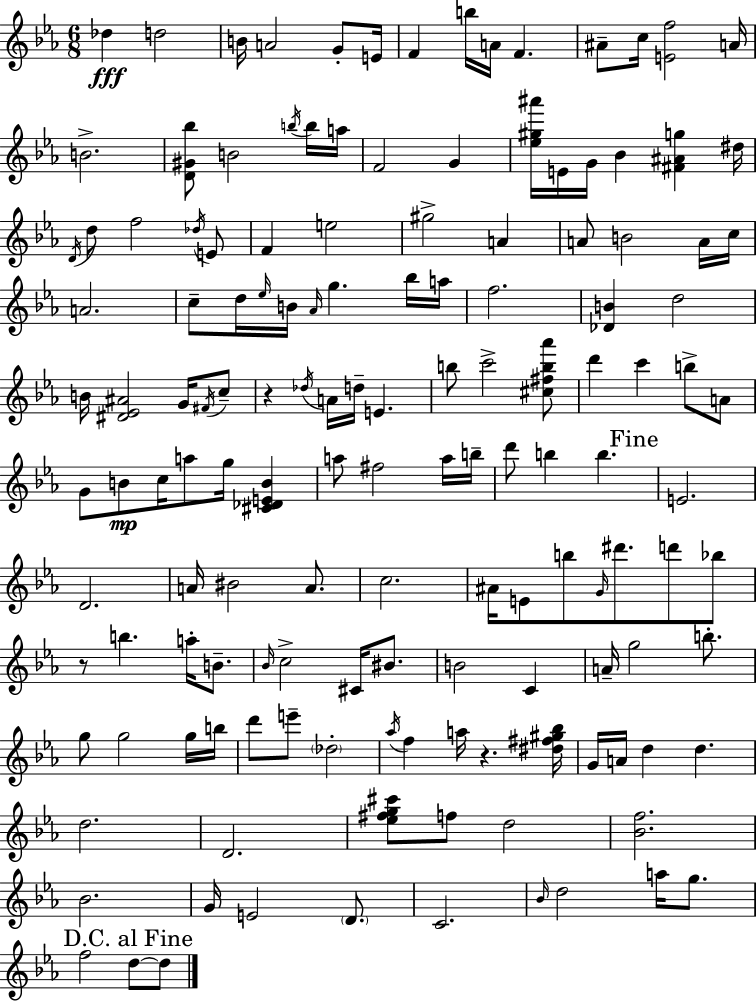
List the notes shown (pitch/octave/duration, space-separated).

Db5/q D5/h B4/s A4/h G4/e E4/s F4/q B5/s A4/s F4/q. A#4/e C5/s [E4,F5]/h A4/s B4/h. [D4,G#4,Bb5]/e B4/h {B5/s} B5/s A5/s F4/h G4/q [Eb5,G#5,A#6]/s E4/s G4/s Bb4/q [F#4,A#4,G5]/q D#5/s {D4/s} D5/e F5/h {Db5/s} E4/e F4/q E5/h G#5/h A4/q A4/e B4/h A4/s C5/s A4/h. C5/e D5/s {Eb5/s} B4/s {Ab4/s} G5/q. Bb5/s A5/s F5/h. [Db4,B4]/q D5/h B4/s [D#4,Eb4,A#4]/h G4/s {F#4/s} C5/e R/q {Db5/s} A4/s D5/s E4/q. B5/e C6/h [C#5,F#5,B5,Ab6]/e D6/q C6/q B5/e A4/e G4/e B4/e C5/s A5/e G5/s [C#4,Db4,E4,B4]/q A5/e F#5/h A5/s B5/s D6/e B5/q B5/q. E4/h. D4/h. A4/s B#4/h A4/e. C5/h. A#4/s E4/e B5/e {G4/s} D#6/e. D6/e Bb5/e R/e B5/q. A5/s B4/e. {Bb4/s} C5/h C#4/s B#4/e. B4/h C4/q A4/s G5/h B5/e. G5/e G5/h G5/s B5/s D6/e E6/e Db5/h {Ab5/s} F5/q A5/s R/q. [D#5,F#5,G#5,Bb5]/s G4/s A4/s D5/q D5/q. D5/h. D4/h. [Eb5,F#5,G5,C#6]/e F5/e D5/h [Bb4,F5]/h. Bb4/h. G4/s E4/h D4/e. C4/h. {Bb4/s} D5/h A5/s G5/e. F5/h D5/e D5/e